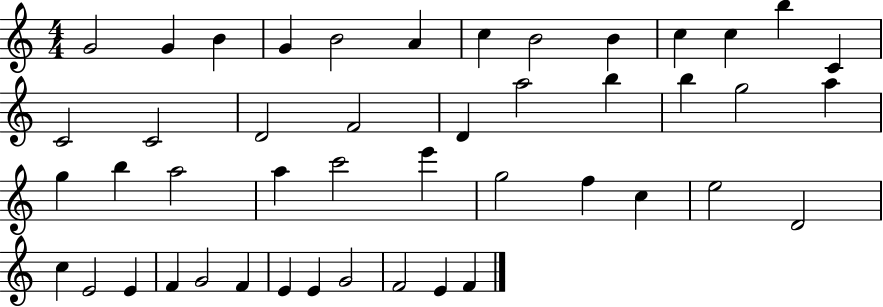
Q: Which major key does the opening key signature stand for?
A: C major